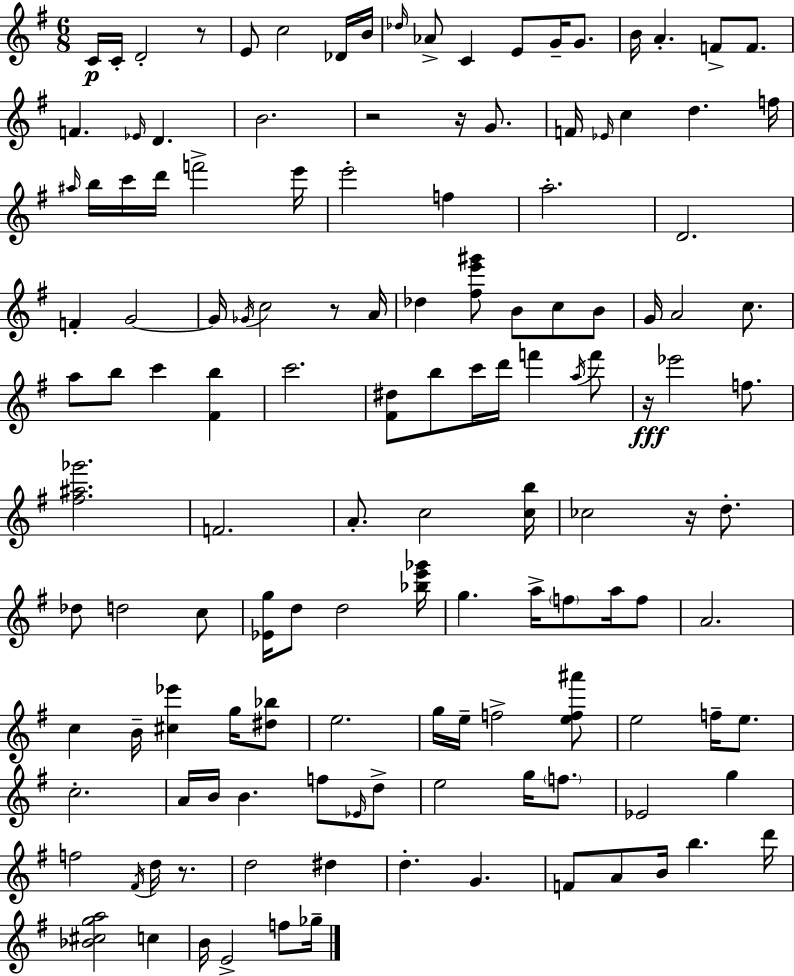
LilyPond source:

{
  \clef treble
  \numericTimeSignature
  \time 6/8
  \key g \major
  c'16\p c'16-. d'2-. r8 | e'8 c''2 des'16 b'16 | \grace { des''16 } aes'8-> c'4 e'8 g'16-- g'8. | b'16 a'4.-. f'8-> f'8. | \break f'4. \grace { ees'16 } d'4. | b'2. | r2 r16 g'8. | f'16 \grace { ees'16 } c''4 d''4. f''16 | \break \grace { ais''16 } b''16 c'''16 d'''16 f'''2-> e'''16 | e'''2-. f''4 | a''2.-. | d'2. | \break f'4-. g'2~ | g'16 \acciaccatura { ges'16 } c''2 r8 a'16 | des''4 <fis'' e''' gis'''>8 b'8 c''8 b'8 | g'16 a'2 c''8. | \break a''8 b''8 c'''4 <fis' b''>4 | c'''2. | <fis' dis''>8 b''8 c'''16 d'''16 f'''4 \acciaccatura { a''16 } f'''8 | r16\fff ees'''2 f''8. | \break <fis'' ais'' ges'''>2. | f'2. | a'8.-. c''2 <c'' b''>16 | ces''2 r16 d''8.-. | \break des''8 d''2 c''8 | <ees' g''>16 d''8 d''2 <bes'' e''' ges'''>16 | g''4. a''16-> \parenthesize f''8 a''16 f''8 | a'2. | \break c''4 b'16-- <cis'' ees'''>4 g''16 <dis'' bes''>8 | e''2. | g''16 e''16-- f''2-> <e'' f'' ais'''>8 | e''2 f''16-- e''8. | \break c''2.-. | a'16 b'16 b'4. f''8 \grace { ees'16 } d''8-> | e''2 g''16 \parenthesize f''8. | ees'2 g''4 | \break f''2 \acciaccatura { fis'16 } d''16 r8. | d''2 dis''4 | d''4.-. g'4. | f'8 a'8 b'16 b''4. d'''16 | \break <bes' cis'' g'' a''>2 c''4 | b'16 e'2-> f''8 ges''16-- | \bar "|."
}